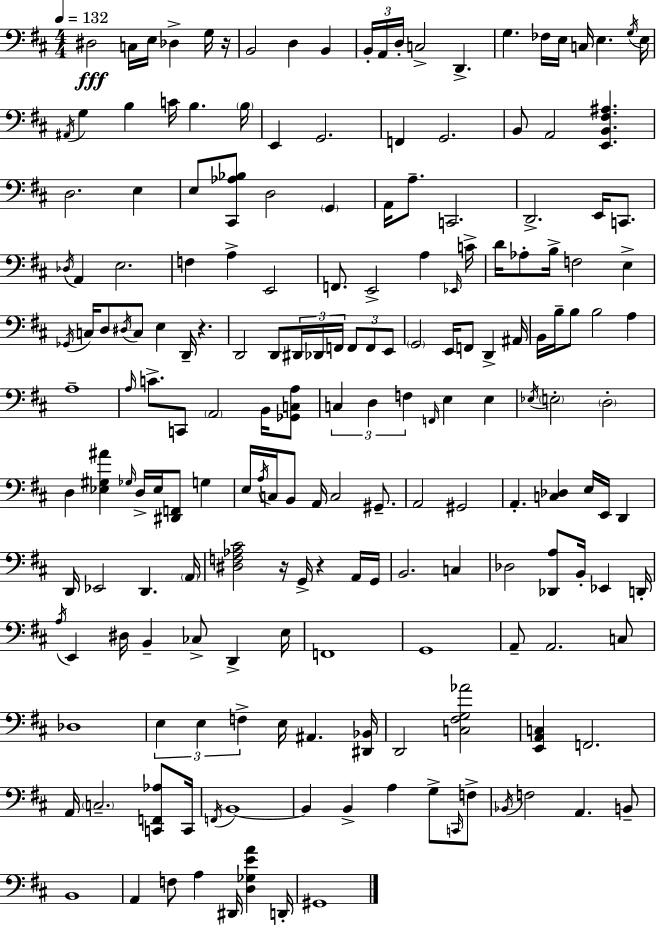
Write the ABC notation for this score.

X:1
T:
M:4/4
L:1/8
Q:1/4=132
K:D clef=bass
!fff!^D,4 =C,/2 E,/2 !accent!_D,2 G,/2 z/2 | B,,4 D,2 B,,2 | (3.B,,/2 A,,/2 .D,/2 !accent!=C,4 !accent!D,,3 | G,3 _F,/2 E,/2 =C,/2 E,3 {/G,/2} E,/2 |
{/^A,,/2} G,2 B,2 =C/2 B,3 B,/2 | E,,2 G,,6 | =F,,2 G,,6 | B,, A,,4 [E,,B,,F,^A,]3 |
D,6 E,2 | E, [C,,_A,_B,] D,4 G,,2 | A,,/2 !tenuto!A,3/2 =C,,6 | !accent!D,,6 E,,/2 =C,,3/2 |
{/_D,/2} A,,2 E,6 | =F,2 !accent!A,2 E,,4 | =F,,3/2 !accent!E,,4 A,2 {_E,,/2} !accent!=C/2 | D/2 ._A, !accent!B,/2 =F,4 !accent!E,2 |
{/_G,,/2} =C,/2 D, {/^D,/2} =C, E,2 !tenuto!=D,,/2 z3 | D,,4 D,, (3^D,,/2 _D,,/2 =F,,/2 (3=F,, =F,, E,, | G,,4 E,,/2 =F,, !accent!D,,2 ^A,,/2 | B,,/2 !tenuto!B,/2 B, B,4 A,2 |
!tenuto!A,8 | {A,/2} !accent!=C3/2 =C,, A,,4 B,,/2 [_G,,=C,A,] | (3=C,2 D,2 =F,2 {=F,,/2} E,2 E,2 | {/_E,/2} .=E,4 .D,4 |
D,2 [_E,^G,^A]2 {_G,/2} !accent!D,/2 _E,/2 [^D,,=F,,] =G,2 | E,/2 {/A,/2} =C,/2 B,, A,,/2 =C,4 !tenuto!^G,,3/2 | A,,4 ^G,,4 | .A,,3 [=C,_D,]2 E,/2 E,,/2 =D,,2 |
D,,/2 _E,,4 D,,3 A,,/2 | [^D,=F,_A,C]4 z/2 !accent!G,,/2 z2 =A,,/2 G,,/2 | B,,6 =C,2 | _D,4 [_D,,A,] .B,,/2 _E,,2 .=D,,/2 |
{/A,/2} E,,2 ^D,/2 !tenuto!B,,2 !accent!_C, !accent!=D,,2 E,/2 | =F,,8 | G,,8 | !tenuto!A,, A,,6 =C, |
_D,8 | (3E,2 E,2 !accent!=F,2 E,/2 ^A,,3 [^D,,_B,,]/2 | D,,4 [=C,F,G,_A]4 | [E,,A,,=C,]2 =F,,6 |
A,,/2 !tenuto!=C,6 [=C,,=F,,_A,] =C,,/2 | {/=F,,/2} B,,8- | B,,2 !accent!B,,2 A,2 !accent!G, {=C,,/2} !accent!=F, | {/_B,,/2} =F,4 A,,3 !tenuto!=B,, |
B,,8 | A,,2 =F, A,2 ^D,,/2 [=D,_G,EA]2 .=D,,/2 | ^G,,8 |]